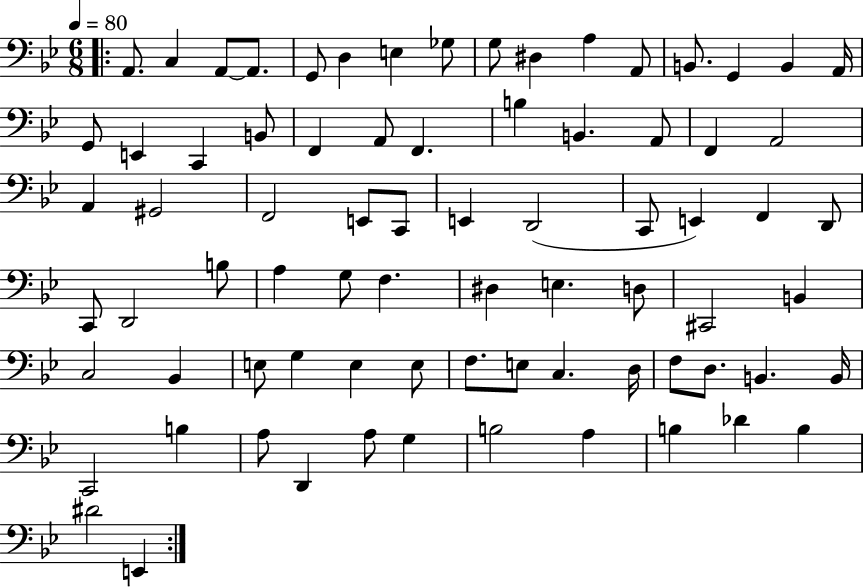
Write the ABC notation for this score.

X:1
T:
M:6/8
L:1/8
Q:1/4=80
K:Bb clef=bass
|: A,,3/2 C,2 A,,- A,,3/2 | G,, D,2 =E,2 _G, | G, ^D,2 A,2 A,, | =B,,3/2 G,,2 =B,,2 A,,/2 |
G,, =E,,2 C,,2 =B,, | F,,2 A,, F,,3 | =B,2 =B,,3 A,, | F,,2 A,,4 |
A,,2 ^G,,4 | F,,4 =E,, C,, | =E,,2 (D,,4 | C,, =E,,2) F,,2 D,, |
C,, D,,4 =B, | A,2 G, F,3 | ^D,2 =E,3 =D, | ^C,,4 =B,,2 |
C,4 B,,2 | =E, G,2 =E,2 =E, | F,3/2 =E, C,3 D,/2 | F, D,3/2 =B,,3 =B,,/2 |
C,,4 =B,2 | A, D,,2 A, G,2 | =B,4 A,2 | =B,2 _D2 =B,2 |
^D4 =E,,2 :|